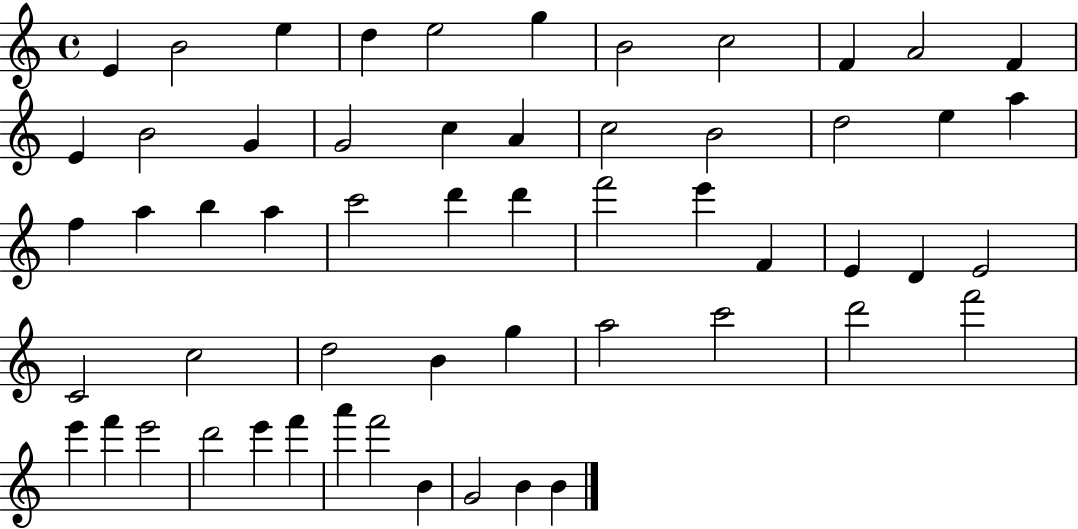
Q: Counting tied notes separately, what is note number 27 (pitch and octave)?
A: C6